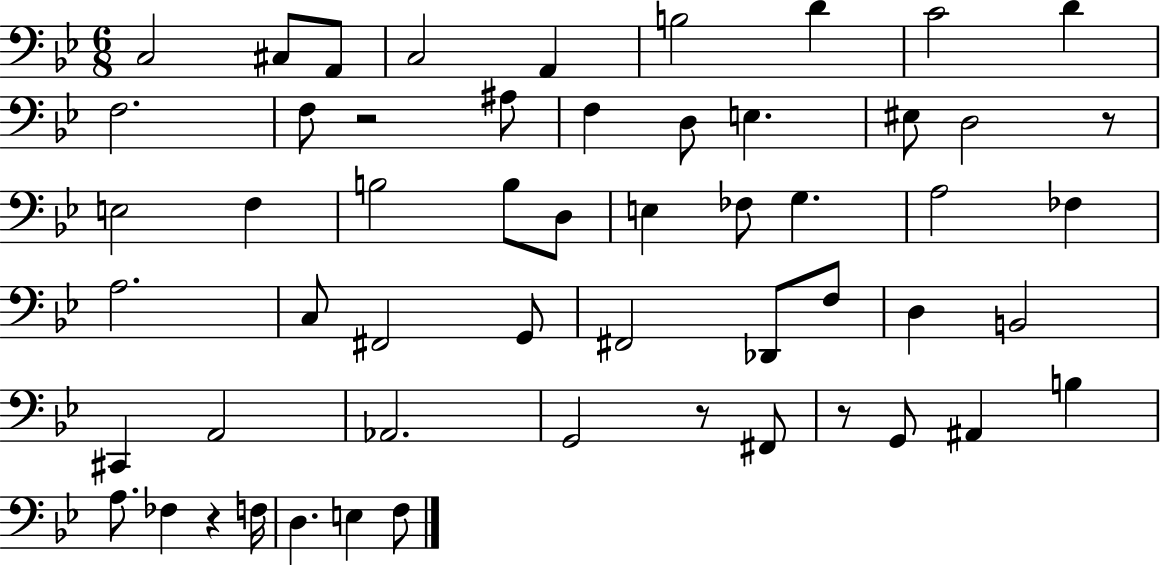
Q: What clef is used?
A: bass